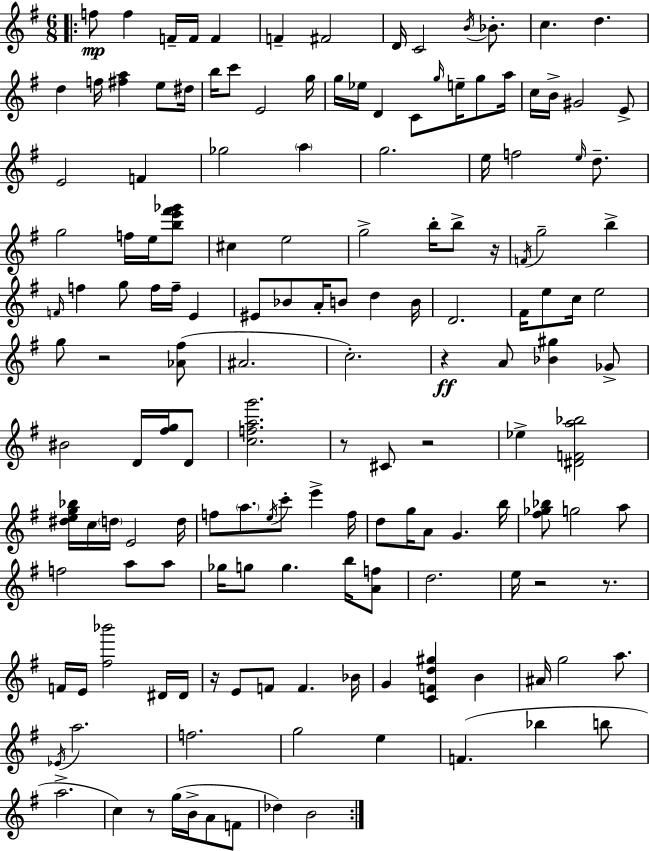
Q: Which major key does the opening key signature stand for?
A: G major